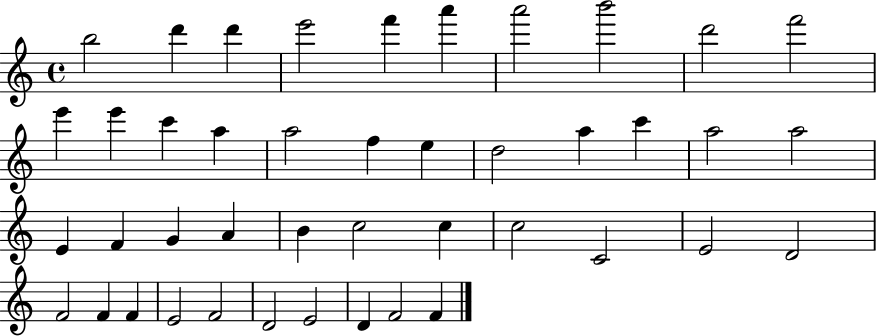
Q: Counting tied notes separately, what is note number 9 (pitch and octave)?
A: D6